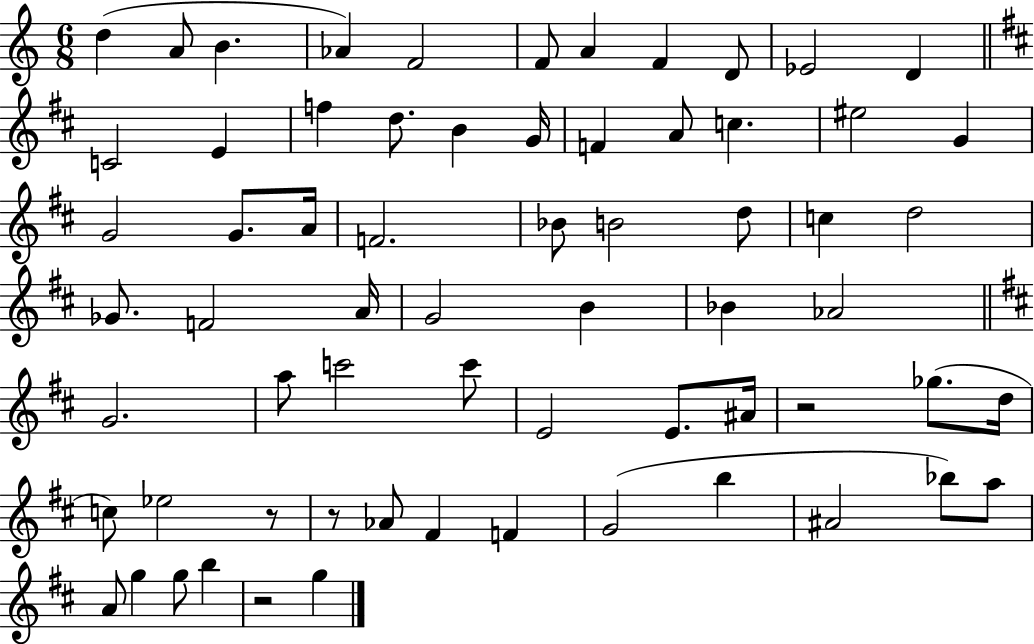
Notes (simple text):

D5/q A4/e B4/q. Ab4/q F4/h F4/e A4/q F4/q D4/e Eb4/h D4/q C4/h E4/q F5/q D5/e. B4/q G4/s F4/q A4/e C5/q. E#5/h G4/q G4/h G4/e. A4/s F4/h. Bb4/e B4/h D5/e C5/q D5/h Gb4/e. F4/h A4/s G4/h B4/q Bb4/q Ab4/h G4/h. A5/e C6/h C6/e E4/h E4/e. A#4/s R/h Gb5/e. D5/s C5/e Eb5/h R/e R/e Ab4/e F#4/q F4/q G4/h B5/q A#4/h Bb5/e A5/e A4/e G5/q G5/e B5/q R/h G5/q